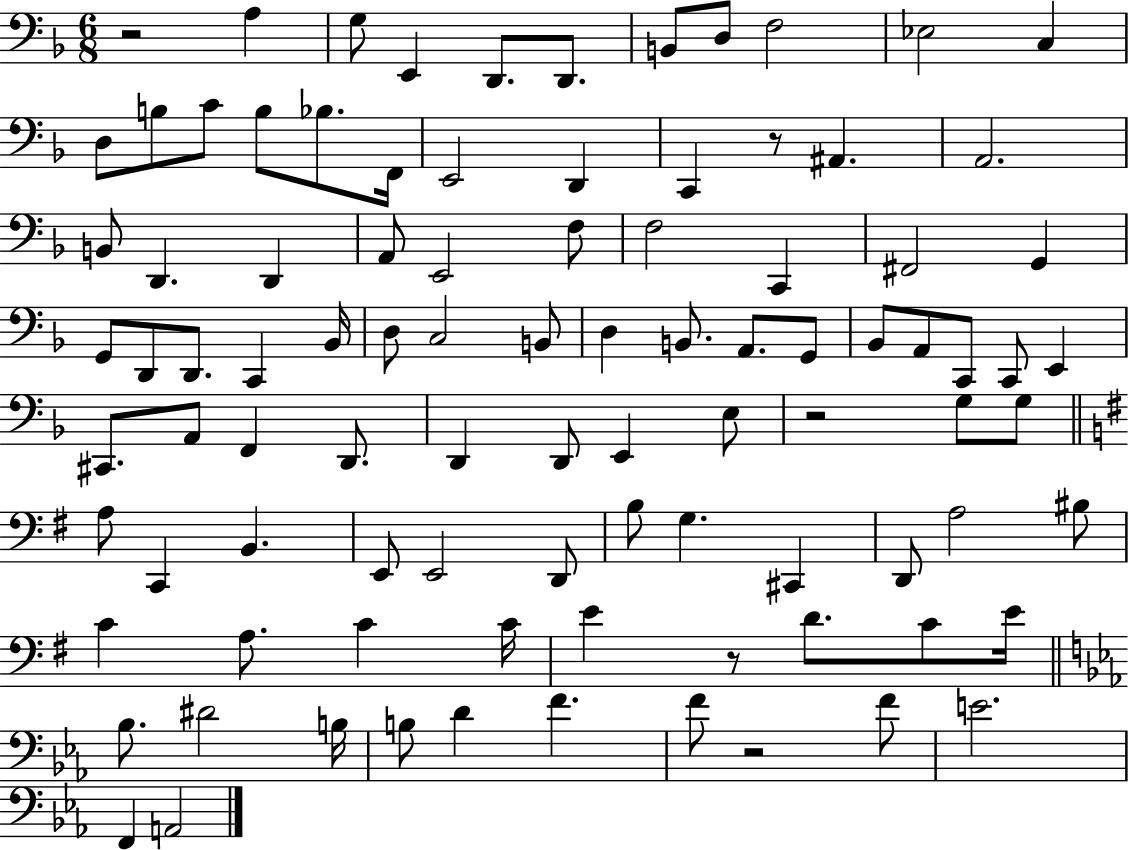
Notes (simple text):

R/h A3/q G3/e E2/q D2/e. D2/e. B2/e D3/e F3/h Eb3/h C3/q D3/e B3/e C4/e B3/e Bb3/e. F2/s E2/h D2/q C2/q R/e A#2/q. A2/h. B2/e D2/q. D2/q A2/e E2/h F3/e F3/h C2/q F#2/h G2/q G2/e D2/e D2/e. C2/q Bb2/s D3/e C3/h B2/e D3/q B2/e. A2/e. G2/e Bb2/e A2/e C2/e C2/e E2/q C#2/e. A2/e F2/q D2/e. D2/q D2/e E2/q E3/e R/h G3/e G3/e A3/e C2/q B2/q. E2/e E2/h D2/e B3/e G3/q. C#2/q D2/e A3/h B#3/e C4/q A3/e. C4/q C4/s E4/q R/e D4/e. C4/e E4/s Bb3/e. D#4/h B3/s B3/e D4/q F4/q. F4/e R/h F4/e E4/h. F2/q A2/h